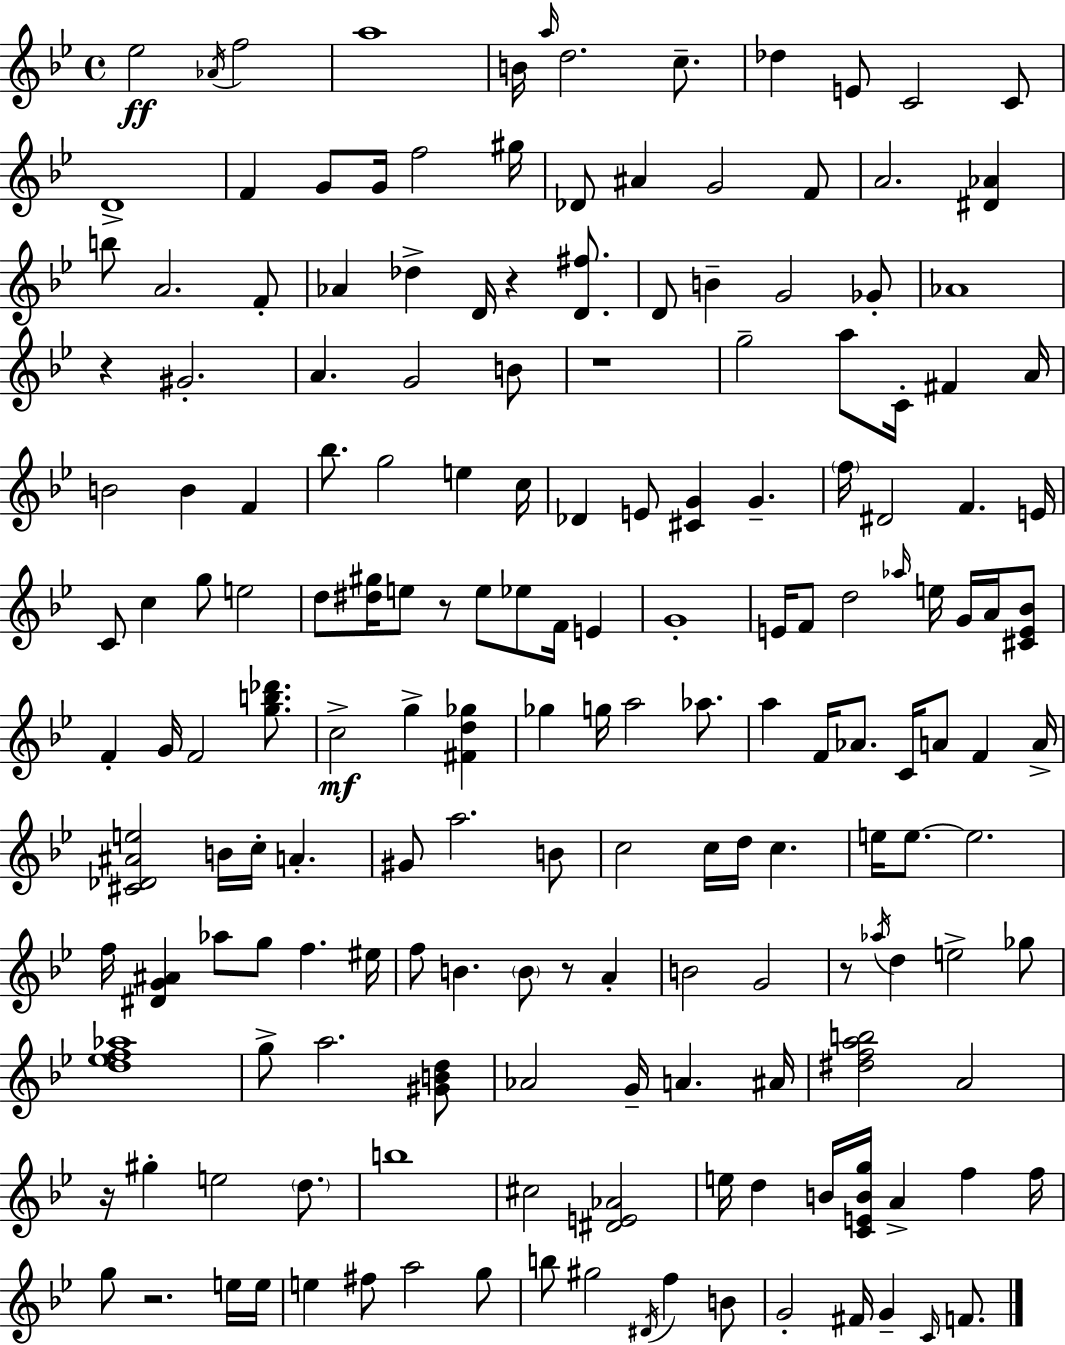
Eb5/h {Ab4/s} F5/h A5/w B4/s {A5/s} D5/h. C5/e. Db5/q E4/e C4/h C4/e D4/w F4/q G4/e G4/s F5/h G#5/s Db4/e A#4/q G4/h F4/e A4/h. [D#4,Ab4]/q B5/e A4/h. F4/e Ab4/q Db5/q D4/s R/q [D4,F#5]/e. D4/e B4/q G4/h Gb4/e Ab4/w R/q G#4/h. A4/q. G4/h B4/e R/w G5/h A5/e C4/s F#4/q A4/s B4/h B4/q F4/q Bb5/e. G5/h E5/q C5/s Db4/q E4/e [C#4,G4]/q G4/q. F5/s D#4/h F4/q. E4/s C4/e C5/q G5/e E5/h D5/e [D#5,G#5]/s E5/e R/e E5/e Eb5/e F4/s E4/q G4/w E4/s F4/e D5/h {Ab5/s} E5/s G4/s A4/s [C#4,E4,Bb4]/e F4/q G4/s F4/h [G5,B5,Db6]/e. C5/h G5/q [F#4,D5,Gb5]/q Gb5/q G5/s A5/h Ab5/e. A5/q F4/s Ab4/e. C4/s A4/e F4/q A4/s [C#4,Db4,A#4,E5]/h B4/s C5/s A4/q. G#4/e A5/h. B4/e C5/h C5/s D5/s C5/q. E5/s E5/e. E5/h. F5/s [D#4,G4,A#4]/q Ab5/e G5/e F5/q. E#5/s F5/e B4/q. B4/e R/e A4/q B4/h G4/h R/e {Ab5/s} D5/q E5/h Gb5/e [D5,Eb5,F5,Ab5]/w G5/e A5/h. [G#4,B4,D5]/e Ab4/h G4/s A4/q. A#4/s [D#5,F5,A5,B5]/h A4/h R/s G#5/q E5/h D5/e. B5/w C#5/h [D#4,E4,Ab4]/h E5/s D5/q B4/s [C4,E4,B4,G5]/s A4/q F5/q F5/s G5/e R/h. E5/s E5/s E5/q F#5/e A5/h G5/e B5/e G#5/h {D#4/s} F5/q B4/e G4/h F#4/s G4/q {C4/s} F4/e.